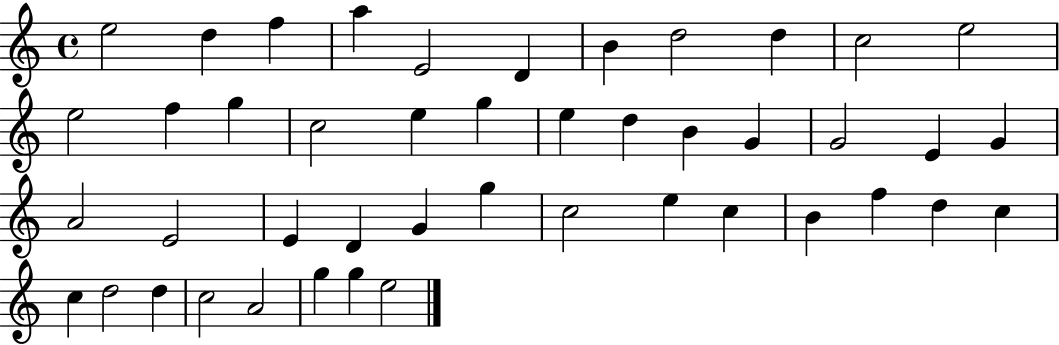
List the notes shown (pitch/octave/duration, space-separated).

E5/h D5/q F5/q A5/q E4/h D4/q B4/q D5/h D5/q C5/h E5/h E5/h F5/q G5/q C5/h E5/q G5/q E5/q D5/q B4/q G4/q G4/h E4/q G4/q A4/h E4/h E4/q D4/q G4/q G5/q C5/h E5/q C5/q B4/q F5/q D5/q C5/q C5/q D5/h D5/q C5/h A4/h G5/q G5/q E5/h